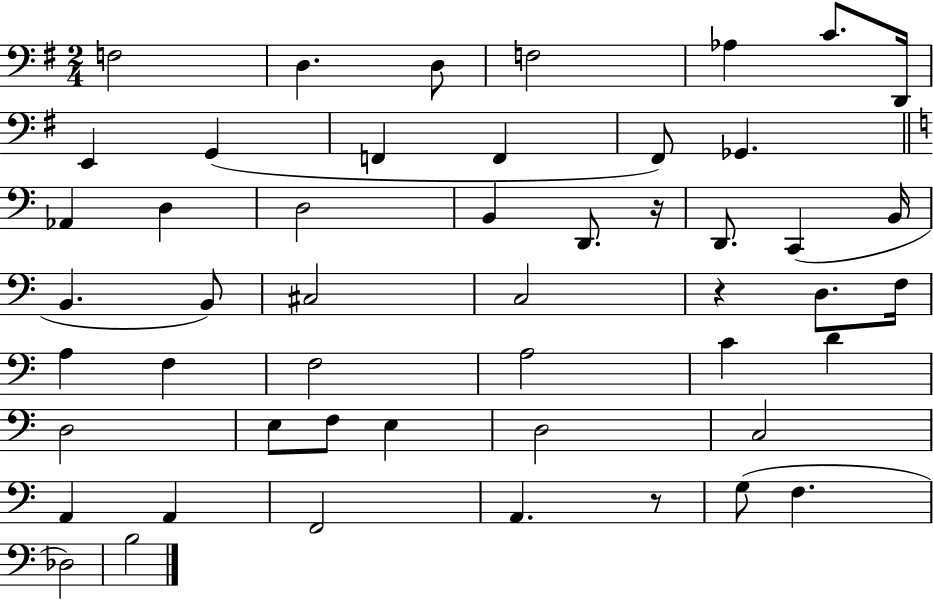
{
  \clef bass
  \numericTimeSignature
  \time 2/4
  \key g \major
  f2 | d4. d8 | f2 | aes4 c'8. d,16 | \break e,4 g,4( | f,4 f,4 | fis,8) ges,4. | \bar "||" \break \key c \major aes,4 d4 | d2 | b,4 d,8. r16 | d,8. c,4( b,16 | \break b,4. b,8) | cis2 | c2 | r4 d8. f16 | \break a4 f4 | f2 | a2 | c'4 d'4 | \break d2 | e8 f8 e4 | d2 | c2 | \break a,4 a,4 | f,2 | a,4. r8 | g8( f4. | \break des2) | b2 | \bar "|."
}